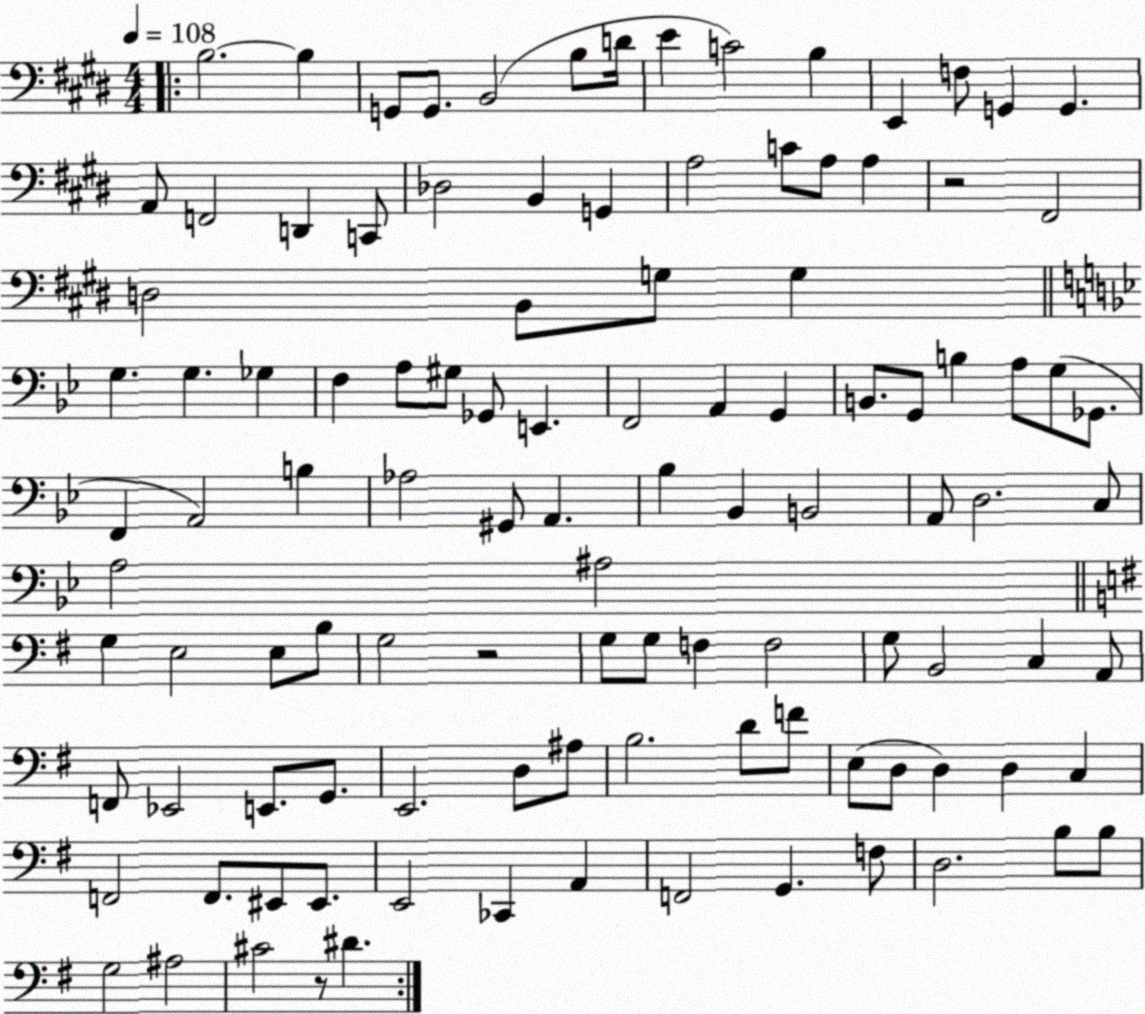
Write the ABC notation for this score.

X:1
T:
M:4/4
L:1/8
Q:1/4=108
K:E clef=bass
|: B,6- B,2 | =G,, =G,,3/2 (B,,4 B, =D/2 | E2 =C4) B,2 | E,,2 =F, =G,,2 =G,,3 |
A,, =F,,4 =D,,2 =C,, | _D,4 B,,2 =G,,2 | A,4 =C A, A,2 | z4 F,,4 |
=D,4 B,, =G, =G,2 ||
K:Gm clef=bass
G,3 G,3 _G,2 | F,2 A, ^G, _G,, =E,,3 | F,,4 A,,2 G,,2 | =B,,3/2 G,, =B,2 A, (G, _G,,3/2 |
F,,2 A,,4) =B,2 | _A,4 ^G,, =A,,3 | B,2 B,,2 =B,,4 | A,, D,6 C, |
A,4 ^A,4 ||
K:Em clef=bass
G,2 E,4 E, B, | G,4 z4 | G, G, =F,2 =F,4 | G, B,,4 C,2 A,, |
=F,, _E,,4 =E,,3/2 G,,3/2 | E,,6 D, ^A, | B,6 D =F | (E, D, D,2) D,2 C,2 |
=F,,4 =F,,3/2 ^E,, ^E,,3/2 | E,,4 _C,,2 A,,2 | =F,,4 G,,3 =F, | D,6 B, B, |
G,4 ^A,4 | ^C4 z ^D3 :|